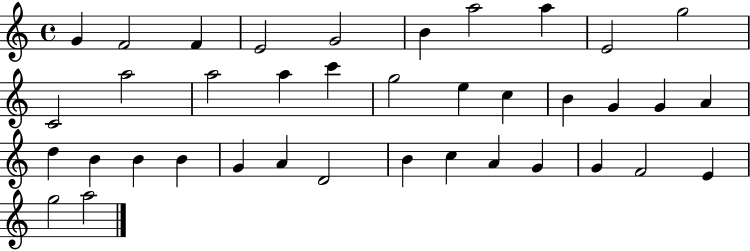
{
  \clef treble
  \time 4/4
  \defaultTimeSignature
  \key c \major
  g'4 f'2 f'4 | e'2 g'2 | b'4 a''2 a''4 | e'2 g''2 | \break c'2 a''2 | a''2 a''4 c'''4 | g''2 e''4 c''4 | b'4 g'4 g'4 a'4 | \break d''4 b'4 b'4 b'4 | g'4 a'4 d'2 | b'4 c''4 a'4 g'4 | g'4 f'2 e'4 | \break g''2 a''2 | \bar "|."
}